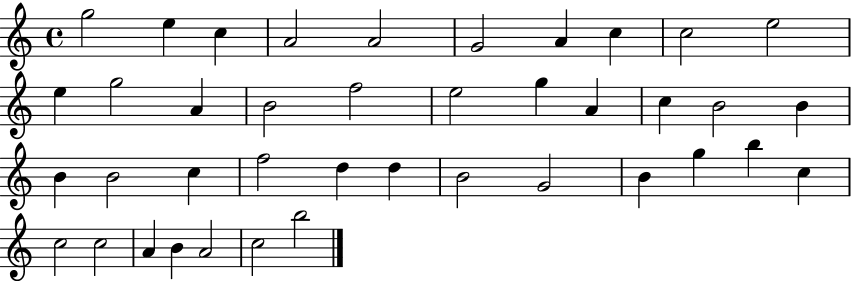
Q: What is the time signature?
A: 4/4